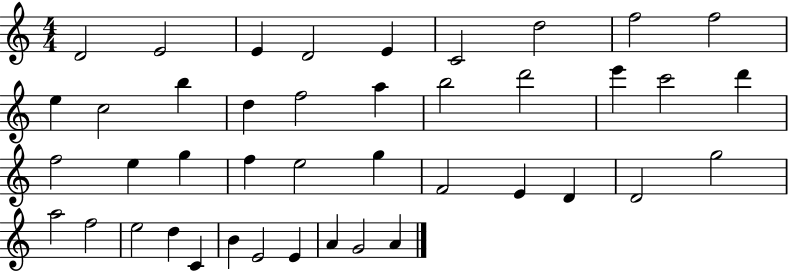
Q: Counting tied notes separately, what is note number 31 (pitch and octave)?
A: G5